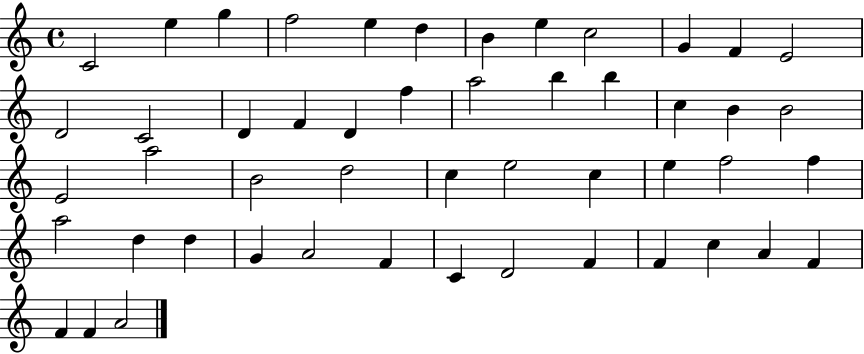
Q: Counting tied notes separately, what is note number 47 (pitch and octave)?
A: F4